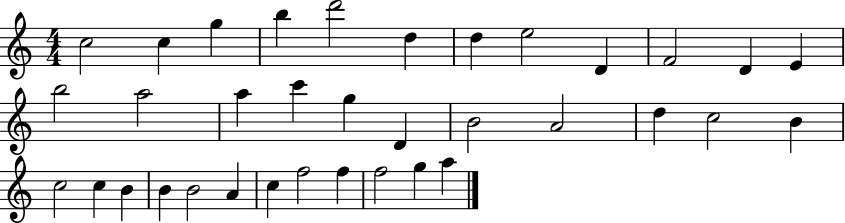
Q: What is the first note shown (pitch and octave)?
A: C5